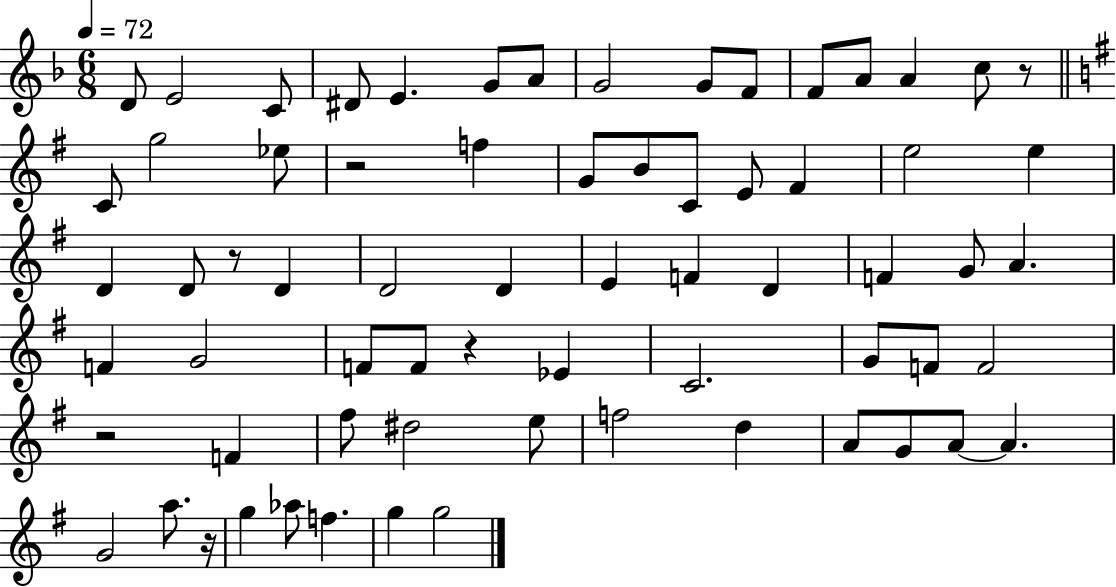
X:1
T:
M:6/8
L:1/8
Q:1/4=72
K:F
D E4 C | ^D E3 G A | G4 G F | F A A2 c z ||
K:Em
C g4 _e | z4 =f2 | G B C E F2 | e4 e2 |
D2 D z D2 | D4 D2 | E2 =F2 D2 | =F2 G A3 |
=F2 G4 | =F =F z2 _E2 | C6 | G =F =F4 |
z4 =F2 | f ^d4 e | =f4 d2 | A G A- A3 |
G4 a3/2 z/2 | g2 _a =f3 | g2 g4 |]